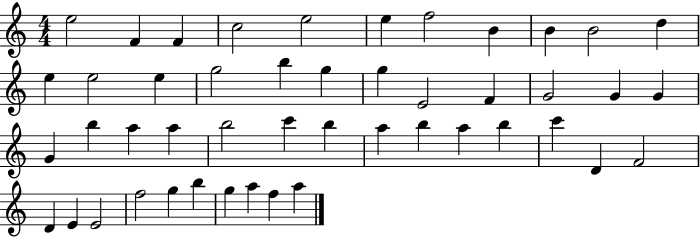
X:1
T:
M:4/4
L:1/8
K:C
e4 F2 F2 | c4 e4 | e2 f4 B2 | B2 B4 d2 |
e2 e4 e2 | g4 b2 g2 | g2 E4 F2 | G4 G2 G2 |
G2 b2 a2 a2 | b4 c'2 b2 | a2 b2 a2 b2 | c'2 D2 F4 |
D2 E2 E4 | f4 g2 b2 | g2 a2 f2 a2 |]